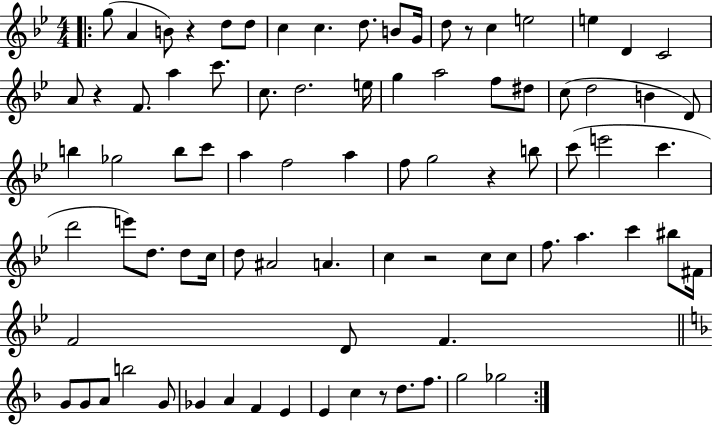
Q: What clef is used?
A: treble